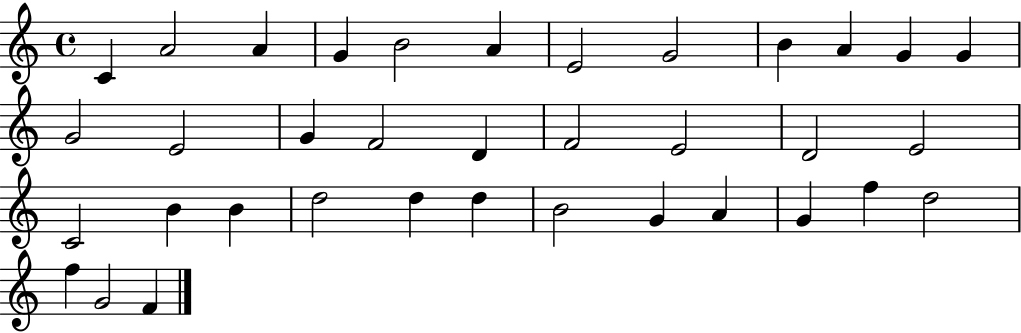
C4/q A4/h A4/q G4/q B4/h A4/q E4/h G4/h B4/q A4/q G4/q G4/q G4/h E4/h G4/q F4/h D4/q F4/h E4/h D4/h E4/h C4/h B4/q B4/q D5/h D5/q D5/q B4/h G4/q A4/q G4/q F5/q D5/h F5/q G4/h F4/q